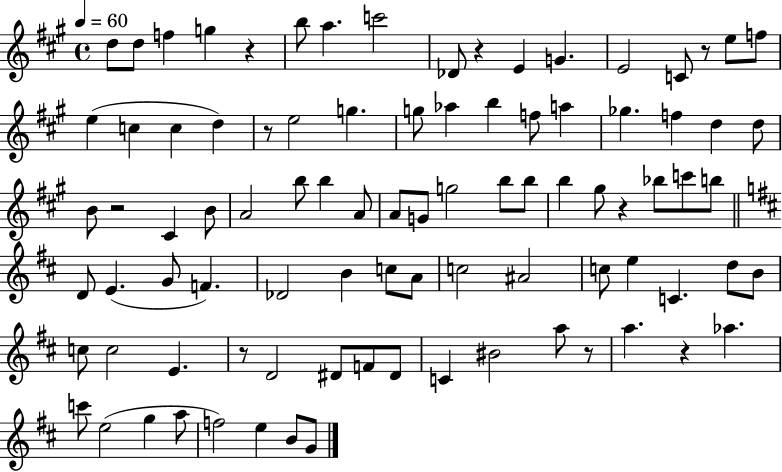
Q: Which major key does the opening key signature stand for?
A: A major